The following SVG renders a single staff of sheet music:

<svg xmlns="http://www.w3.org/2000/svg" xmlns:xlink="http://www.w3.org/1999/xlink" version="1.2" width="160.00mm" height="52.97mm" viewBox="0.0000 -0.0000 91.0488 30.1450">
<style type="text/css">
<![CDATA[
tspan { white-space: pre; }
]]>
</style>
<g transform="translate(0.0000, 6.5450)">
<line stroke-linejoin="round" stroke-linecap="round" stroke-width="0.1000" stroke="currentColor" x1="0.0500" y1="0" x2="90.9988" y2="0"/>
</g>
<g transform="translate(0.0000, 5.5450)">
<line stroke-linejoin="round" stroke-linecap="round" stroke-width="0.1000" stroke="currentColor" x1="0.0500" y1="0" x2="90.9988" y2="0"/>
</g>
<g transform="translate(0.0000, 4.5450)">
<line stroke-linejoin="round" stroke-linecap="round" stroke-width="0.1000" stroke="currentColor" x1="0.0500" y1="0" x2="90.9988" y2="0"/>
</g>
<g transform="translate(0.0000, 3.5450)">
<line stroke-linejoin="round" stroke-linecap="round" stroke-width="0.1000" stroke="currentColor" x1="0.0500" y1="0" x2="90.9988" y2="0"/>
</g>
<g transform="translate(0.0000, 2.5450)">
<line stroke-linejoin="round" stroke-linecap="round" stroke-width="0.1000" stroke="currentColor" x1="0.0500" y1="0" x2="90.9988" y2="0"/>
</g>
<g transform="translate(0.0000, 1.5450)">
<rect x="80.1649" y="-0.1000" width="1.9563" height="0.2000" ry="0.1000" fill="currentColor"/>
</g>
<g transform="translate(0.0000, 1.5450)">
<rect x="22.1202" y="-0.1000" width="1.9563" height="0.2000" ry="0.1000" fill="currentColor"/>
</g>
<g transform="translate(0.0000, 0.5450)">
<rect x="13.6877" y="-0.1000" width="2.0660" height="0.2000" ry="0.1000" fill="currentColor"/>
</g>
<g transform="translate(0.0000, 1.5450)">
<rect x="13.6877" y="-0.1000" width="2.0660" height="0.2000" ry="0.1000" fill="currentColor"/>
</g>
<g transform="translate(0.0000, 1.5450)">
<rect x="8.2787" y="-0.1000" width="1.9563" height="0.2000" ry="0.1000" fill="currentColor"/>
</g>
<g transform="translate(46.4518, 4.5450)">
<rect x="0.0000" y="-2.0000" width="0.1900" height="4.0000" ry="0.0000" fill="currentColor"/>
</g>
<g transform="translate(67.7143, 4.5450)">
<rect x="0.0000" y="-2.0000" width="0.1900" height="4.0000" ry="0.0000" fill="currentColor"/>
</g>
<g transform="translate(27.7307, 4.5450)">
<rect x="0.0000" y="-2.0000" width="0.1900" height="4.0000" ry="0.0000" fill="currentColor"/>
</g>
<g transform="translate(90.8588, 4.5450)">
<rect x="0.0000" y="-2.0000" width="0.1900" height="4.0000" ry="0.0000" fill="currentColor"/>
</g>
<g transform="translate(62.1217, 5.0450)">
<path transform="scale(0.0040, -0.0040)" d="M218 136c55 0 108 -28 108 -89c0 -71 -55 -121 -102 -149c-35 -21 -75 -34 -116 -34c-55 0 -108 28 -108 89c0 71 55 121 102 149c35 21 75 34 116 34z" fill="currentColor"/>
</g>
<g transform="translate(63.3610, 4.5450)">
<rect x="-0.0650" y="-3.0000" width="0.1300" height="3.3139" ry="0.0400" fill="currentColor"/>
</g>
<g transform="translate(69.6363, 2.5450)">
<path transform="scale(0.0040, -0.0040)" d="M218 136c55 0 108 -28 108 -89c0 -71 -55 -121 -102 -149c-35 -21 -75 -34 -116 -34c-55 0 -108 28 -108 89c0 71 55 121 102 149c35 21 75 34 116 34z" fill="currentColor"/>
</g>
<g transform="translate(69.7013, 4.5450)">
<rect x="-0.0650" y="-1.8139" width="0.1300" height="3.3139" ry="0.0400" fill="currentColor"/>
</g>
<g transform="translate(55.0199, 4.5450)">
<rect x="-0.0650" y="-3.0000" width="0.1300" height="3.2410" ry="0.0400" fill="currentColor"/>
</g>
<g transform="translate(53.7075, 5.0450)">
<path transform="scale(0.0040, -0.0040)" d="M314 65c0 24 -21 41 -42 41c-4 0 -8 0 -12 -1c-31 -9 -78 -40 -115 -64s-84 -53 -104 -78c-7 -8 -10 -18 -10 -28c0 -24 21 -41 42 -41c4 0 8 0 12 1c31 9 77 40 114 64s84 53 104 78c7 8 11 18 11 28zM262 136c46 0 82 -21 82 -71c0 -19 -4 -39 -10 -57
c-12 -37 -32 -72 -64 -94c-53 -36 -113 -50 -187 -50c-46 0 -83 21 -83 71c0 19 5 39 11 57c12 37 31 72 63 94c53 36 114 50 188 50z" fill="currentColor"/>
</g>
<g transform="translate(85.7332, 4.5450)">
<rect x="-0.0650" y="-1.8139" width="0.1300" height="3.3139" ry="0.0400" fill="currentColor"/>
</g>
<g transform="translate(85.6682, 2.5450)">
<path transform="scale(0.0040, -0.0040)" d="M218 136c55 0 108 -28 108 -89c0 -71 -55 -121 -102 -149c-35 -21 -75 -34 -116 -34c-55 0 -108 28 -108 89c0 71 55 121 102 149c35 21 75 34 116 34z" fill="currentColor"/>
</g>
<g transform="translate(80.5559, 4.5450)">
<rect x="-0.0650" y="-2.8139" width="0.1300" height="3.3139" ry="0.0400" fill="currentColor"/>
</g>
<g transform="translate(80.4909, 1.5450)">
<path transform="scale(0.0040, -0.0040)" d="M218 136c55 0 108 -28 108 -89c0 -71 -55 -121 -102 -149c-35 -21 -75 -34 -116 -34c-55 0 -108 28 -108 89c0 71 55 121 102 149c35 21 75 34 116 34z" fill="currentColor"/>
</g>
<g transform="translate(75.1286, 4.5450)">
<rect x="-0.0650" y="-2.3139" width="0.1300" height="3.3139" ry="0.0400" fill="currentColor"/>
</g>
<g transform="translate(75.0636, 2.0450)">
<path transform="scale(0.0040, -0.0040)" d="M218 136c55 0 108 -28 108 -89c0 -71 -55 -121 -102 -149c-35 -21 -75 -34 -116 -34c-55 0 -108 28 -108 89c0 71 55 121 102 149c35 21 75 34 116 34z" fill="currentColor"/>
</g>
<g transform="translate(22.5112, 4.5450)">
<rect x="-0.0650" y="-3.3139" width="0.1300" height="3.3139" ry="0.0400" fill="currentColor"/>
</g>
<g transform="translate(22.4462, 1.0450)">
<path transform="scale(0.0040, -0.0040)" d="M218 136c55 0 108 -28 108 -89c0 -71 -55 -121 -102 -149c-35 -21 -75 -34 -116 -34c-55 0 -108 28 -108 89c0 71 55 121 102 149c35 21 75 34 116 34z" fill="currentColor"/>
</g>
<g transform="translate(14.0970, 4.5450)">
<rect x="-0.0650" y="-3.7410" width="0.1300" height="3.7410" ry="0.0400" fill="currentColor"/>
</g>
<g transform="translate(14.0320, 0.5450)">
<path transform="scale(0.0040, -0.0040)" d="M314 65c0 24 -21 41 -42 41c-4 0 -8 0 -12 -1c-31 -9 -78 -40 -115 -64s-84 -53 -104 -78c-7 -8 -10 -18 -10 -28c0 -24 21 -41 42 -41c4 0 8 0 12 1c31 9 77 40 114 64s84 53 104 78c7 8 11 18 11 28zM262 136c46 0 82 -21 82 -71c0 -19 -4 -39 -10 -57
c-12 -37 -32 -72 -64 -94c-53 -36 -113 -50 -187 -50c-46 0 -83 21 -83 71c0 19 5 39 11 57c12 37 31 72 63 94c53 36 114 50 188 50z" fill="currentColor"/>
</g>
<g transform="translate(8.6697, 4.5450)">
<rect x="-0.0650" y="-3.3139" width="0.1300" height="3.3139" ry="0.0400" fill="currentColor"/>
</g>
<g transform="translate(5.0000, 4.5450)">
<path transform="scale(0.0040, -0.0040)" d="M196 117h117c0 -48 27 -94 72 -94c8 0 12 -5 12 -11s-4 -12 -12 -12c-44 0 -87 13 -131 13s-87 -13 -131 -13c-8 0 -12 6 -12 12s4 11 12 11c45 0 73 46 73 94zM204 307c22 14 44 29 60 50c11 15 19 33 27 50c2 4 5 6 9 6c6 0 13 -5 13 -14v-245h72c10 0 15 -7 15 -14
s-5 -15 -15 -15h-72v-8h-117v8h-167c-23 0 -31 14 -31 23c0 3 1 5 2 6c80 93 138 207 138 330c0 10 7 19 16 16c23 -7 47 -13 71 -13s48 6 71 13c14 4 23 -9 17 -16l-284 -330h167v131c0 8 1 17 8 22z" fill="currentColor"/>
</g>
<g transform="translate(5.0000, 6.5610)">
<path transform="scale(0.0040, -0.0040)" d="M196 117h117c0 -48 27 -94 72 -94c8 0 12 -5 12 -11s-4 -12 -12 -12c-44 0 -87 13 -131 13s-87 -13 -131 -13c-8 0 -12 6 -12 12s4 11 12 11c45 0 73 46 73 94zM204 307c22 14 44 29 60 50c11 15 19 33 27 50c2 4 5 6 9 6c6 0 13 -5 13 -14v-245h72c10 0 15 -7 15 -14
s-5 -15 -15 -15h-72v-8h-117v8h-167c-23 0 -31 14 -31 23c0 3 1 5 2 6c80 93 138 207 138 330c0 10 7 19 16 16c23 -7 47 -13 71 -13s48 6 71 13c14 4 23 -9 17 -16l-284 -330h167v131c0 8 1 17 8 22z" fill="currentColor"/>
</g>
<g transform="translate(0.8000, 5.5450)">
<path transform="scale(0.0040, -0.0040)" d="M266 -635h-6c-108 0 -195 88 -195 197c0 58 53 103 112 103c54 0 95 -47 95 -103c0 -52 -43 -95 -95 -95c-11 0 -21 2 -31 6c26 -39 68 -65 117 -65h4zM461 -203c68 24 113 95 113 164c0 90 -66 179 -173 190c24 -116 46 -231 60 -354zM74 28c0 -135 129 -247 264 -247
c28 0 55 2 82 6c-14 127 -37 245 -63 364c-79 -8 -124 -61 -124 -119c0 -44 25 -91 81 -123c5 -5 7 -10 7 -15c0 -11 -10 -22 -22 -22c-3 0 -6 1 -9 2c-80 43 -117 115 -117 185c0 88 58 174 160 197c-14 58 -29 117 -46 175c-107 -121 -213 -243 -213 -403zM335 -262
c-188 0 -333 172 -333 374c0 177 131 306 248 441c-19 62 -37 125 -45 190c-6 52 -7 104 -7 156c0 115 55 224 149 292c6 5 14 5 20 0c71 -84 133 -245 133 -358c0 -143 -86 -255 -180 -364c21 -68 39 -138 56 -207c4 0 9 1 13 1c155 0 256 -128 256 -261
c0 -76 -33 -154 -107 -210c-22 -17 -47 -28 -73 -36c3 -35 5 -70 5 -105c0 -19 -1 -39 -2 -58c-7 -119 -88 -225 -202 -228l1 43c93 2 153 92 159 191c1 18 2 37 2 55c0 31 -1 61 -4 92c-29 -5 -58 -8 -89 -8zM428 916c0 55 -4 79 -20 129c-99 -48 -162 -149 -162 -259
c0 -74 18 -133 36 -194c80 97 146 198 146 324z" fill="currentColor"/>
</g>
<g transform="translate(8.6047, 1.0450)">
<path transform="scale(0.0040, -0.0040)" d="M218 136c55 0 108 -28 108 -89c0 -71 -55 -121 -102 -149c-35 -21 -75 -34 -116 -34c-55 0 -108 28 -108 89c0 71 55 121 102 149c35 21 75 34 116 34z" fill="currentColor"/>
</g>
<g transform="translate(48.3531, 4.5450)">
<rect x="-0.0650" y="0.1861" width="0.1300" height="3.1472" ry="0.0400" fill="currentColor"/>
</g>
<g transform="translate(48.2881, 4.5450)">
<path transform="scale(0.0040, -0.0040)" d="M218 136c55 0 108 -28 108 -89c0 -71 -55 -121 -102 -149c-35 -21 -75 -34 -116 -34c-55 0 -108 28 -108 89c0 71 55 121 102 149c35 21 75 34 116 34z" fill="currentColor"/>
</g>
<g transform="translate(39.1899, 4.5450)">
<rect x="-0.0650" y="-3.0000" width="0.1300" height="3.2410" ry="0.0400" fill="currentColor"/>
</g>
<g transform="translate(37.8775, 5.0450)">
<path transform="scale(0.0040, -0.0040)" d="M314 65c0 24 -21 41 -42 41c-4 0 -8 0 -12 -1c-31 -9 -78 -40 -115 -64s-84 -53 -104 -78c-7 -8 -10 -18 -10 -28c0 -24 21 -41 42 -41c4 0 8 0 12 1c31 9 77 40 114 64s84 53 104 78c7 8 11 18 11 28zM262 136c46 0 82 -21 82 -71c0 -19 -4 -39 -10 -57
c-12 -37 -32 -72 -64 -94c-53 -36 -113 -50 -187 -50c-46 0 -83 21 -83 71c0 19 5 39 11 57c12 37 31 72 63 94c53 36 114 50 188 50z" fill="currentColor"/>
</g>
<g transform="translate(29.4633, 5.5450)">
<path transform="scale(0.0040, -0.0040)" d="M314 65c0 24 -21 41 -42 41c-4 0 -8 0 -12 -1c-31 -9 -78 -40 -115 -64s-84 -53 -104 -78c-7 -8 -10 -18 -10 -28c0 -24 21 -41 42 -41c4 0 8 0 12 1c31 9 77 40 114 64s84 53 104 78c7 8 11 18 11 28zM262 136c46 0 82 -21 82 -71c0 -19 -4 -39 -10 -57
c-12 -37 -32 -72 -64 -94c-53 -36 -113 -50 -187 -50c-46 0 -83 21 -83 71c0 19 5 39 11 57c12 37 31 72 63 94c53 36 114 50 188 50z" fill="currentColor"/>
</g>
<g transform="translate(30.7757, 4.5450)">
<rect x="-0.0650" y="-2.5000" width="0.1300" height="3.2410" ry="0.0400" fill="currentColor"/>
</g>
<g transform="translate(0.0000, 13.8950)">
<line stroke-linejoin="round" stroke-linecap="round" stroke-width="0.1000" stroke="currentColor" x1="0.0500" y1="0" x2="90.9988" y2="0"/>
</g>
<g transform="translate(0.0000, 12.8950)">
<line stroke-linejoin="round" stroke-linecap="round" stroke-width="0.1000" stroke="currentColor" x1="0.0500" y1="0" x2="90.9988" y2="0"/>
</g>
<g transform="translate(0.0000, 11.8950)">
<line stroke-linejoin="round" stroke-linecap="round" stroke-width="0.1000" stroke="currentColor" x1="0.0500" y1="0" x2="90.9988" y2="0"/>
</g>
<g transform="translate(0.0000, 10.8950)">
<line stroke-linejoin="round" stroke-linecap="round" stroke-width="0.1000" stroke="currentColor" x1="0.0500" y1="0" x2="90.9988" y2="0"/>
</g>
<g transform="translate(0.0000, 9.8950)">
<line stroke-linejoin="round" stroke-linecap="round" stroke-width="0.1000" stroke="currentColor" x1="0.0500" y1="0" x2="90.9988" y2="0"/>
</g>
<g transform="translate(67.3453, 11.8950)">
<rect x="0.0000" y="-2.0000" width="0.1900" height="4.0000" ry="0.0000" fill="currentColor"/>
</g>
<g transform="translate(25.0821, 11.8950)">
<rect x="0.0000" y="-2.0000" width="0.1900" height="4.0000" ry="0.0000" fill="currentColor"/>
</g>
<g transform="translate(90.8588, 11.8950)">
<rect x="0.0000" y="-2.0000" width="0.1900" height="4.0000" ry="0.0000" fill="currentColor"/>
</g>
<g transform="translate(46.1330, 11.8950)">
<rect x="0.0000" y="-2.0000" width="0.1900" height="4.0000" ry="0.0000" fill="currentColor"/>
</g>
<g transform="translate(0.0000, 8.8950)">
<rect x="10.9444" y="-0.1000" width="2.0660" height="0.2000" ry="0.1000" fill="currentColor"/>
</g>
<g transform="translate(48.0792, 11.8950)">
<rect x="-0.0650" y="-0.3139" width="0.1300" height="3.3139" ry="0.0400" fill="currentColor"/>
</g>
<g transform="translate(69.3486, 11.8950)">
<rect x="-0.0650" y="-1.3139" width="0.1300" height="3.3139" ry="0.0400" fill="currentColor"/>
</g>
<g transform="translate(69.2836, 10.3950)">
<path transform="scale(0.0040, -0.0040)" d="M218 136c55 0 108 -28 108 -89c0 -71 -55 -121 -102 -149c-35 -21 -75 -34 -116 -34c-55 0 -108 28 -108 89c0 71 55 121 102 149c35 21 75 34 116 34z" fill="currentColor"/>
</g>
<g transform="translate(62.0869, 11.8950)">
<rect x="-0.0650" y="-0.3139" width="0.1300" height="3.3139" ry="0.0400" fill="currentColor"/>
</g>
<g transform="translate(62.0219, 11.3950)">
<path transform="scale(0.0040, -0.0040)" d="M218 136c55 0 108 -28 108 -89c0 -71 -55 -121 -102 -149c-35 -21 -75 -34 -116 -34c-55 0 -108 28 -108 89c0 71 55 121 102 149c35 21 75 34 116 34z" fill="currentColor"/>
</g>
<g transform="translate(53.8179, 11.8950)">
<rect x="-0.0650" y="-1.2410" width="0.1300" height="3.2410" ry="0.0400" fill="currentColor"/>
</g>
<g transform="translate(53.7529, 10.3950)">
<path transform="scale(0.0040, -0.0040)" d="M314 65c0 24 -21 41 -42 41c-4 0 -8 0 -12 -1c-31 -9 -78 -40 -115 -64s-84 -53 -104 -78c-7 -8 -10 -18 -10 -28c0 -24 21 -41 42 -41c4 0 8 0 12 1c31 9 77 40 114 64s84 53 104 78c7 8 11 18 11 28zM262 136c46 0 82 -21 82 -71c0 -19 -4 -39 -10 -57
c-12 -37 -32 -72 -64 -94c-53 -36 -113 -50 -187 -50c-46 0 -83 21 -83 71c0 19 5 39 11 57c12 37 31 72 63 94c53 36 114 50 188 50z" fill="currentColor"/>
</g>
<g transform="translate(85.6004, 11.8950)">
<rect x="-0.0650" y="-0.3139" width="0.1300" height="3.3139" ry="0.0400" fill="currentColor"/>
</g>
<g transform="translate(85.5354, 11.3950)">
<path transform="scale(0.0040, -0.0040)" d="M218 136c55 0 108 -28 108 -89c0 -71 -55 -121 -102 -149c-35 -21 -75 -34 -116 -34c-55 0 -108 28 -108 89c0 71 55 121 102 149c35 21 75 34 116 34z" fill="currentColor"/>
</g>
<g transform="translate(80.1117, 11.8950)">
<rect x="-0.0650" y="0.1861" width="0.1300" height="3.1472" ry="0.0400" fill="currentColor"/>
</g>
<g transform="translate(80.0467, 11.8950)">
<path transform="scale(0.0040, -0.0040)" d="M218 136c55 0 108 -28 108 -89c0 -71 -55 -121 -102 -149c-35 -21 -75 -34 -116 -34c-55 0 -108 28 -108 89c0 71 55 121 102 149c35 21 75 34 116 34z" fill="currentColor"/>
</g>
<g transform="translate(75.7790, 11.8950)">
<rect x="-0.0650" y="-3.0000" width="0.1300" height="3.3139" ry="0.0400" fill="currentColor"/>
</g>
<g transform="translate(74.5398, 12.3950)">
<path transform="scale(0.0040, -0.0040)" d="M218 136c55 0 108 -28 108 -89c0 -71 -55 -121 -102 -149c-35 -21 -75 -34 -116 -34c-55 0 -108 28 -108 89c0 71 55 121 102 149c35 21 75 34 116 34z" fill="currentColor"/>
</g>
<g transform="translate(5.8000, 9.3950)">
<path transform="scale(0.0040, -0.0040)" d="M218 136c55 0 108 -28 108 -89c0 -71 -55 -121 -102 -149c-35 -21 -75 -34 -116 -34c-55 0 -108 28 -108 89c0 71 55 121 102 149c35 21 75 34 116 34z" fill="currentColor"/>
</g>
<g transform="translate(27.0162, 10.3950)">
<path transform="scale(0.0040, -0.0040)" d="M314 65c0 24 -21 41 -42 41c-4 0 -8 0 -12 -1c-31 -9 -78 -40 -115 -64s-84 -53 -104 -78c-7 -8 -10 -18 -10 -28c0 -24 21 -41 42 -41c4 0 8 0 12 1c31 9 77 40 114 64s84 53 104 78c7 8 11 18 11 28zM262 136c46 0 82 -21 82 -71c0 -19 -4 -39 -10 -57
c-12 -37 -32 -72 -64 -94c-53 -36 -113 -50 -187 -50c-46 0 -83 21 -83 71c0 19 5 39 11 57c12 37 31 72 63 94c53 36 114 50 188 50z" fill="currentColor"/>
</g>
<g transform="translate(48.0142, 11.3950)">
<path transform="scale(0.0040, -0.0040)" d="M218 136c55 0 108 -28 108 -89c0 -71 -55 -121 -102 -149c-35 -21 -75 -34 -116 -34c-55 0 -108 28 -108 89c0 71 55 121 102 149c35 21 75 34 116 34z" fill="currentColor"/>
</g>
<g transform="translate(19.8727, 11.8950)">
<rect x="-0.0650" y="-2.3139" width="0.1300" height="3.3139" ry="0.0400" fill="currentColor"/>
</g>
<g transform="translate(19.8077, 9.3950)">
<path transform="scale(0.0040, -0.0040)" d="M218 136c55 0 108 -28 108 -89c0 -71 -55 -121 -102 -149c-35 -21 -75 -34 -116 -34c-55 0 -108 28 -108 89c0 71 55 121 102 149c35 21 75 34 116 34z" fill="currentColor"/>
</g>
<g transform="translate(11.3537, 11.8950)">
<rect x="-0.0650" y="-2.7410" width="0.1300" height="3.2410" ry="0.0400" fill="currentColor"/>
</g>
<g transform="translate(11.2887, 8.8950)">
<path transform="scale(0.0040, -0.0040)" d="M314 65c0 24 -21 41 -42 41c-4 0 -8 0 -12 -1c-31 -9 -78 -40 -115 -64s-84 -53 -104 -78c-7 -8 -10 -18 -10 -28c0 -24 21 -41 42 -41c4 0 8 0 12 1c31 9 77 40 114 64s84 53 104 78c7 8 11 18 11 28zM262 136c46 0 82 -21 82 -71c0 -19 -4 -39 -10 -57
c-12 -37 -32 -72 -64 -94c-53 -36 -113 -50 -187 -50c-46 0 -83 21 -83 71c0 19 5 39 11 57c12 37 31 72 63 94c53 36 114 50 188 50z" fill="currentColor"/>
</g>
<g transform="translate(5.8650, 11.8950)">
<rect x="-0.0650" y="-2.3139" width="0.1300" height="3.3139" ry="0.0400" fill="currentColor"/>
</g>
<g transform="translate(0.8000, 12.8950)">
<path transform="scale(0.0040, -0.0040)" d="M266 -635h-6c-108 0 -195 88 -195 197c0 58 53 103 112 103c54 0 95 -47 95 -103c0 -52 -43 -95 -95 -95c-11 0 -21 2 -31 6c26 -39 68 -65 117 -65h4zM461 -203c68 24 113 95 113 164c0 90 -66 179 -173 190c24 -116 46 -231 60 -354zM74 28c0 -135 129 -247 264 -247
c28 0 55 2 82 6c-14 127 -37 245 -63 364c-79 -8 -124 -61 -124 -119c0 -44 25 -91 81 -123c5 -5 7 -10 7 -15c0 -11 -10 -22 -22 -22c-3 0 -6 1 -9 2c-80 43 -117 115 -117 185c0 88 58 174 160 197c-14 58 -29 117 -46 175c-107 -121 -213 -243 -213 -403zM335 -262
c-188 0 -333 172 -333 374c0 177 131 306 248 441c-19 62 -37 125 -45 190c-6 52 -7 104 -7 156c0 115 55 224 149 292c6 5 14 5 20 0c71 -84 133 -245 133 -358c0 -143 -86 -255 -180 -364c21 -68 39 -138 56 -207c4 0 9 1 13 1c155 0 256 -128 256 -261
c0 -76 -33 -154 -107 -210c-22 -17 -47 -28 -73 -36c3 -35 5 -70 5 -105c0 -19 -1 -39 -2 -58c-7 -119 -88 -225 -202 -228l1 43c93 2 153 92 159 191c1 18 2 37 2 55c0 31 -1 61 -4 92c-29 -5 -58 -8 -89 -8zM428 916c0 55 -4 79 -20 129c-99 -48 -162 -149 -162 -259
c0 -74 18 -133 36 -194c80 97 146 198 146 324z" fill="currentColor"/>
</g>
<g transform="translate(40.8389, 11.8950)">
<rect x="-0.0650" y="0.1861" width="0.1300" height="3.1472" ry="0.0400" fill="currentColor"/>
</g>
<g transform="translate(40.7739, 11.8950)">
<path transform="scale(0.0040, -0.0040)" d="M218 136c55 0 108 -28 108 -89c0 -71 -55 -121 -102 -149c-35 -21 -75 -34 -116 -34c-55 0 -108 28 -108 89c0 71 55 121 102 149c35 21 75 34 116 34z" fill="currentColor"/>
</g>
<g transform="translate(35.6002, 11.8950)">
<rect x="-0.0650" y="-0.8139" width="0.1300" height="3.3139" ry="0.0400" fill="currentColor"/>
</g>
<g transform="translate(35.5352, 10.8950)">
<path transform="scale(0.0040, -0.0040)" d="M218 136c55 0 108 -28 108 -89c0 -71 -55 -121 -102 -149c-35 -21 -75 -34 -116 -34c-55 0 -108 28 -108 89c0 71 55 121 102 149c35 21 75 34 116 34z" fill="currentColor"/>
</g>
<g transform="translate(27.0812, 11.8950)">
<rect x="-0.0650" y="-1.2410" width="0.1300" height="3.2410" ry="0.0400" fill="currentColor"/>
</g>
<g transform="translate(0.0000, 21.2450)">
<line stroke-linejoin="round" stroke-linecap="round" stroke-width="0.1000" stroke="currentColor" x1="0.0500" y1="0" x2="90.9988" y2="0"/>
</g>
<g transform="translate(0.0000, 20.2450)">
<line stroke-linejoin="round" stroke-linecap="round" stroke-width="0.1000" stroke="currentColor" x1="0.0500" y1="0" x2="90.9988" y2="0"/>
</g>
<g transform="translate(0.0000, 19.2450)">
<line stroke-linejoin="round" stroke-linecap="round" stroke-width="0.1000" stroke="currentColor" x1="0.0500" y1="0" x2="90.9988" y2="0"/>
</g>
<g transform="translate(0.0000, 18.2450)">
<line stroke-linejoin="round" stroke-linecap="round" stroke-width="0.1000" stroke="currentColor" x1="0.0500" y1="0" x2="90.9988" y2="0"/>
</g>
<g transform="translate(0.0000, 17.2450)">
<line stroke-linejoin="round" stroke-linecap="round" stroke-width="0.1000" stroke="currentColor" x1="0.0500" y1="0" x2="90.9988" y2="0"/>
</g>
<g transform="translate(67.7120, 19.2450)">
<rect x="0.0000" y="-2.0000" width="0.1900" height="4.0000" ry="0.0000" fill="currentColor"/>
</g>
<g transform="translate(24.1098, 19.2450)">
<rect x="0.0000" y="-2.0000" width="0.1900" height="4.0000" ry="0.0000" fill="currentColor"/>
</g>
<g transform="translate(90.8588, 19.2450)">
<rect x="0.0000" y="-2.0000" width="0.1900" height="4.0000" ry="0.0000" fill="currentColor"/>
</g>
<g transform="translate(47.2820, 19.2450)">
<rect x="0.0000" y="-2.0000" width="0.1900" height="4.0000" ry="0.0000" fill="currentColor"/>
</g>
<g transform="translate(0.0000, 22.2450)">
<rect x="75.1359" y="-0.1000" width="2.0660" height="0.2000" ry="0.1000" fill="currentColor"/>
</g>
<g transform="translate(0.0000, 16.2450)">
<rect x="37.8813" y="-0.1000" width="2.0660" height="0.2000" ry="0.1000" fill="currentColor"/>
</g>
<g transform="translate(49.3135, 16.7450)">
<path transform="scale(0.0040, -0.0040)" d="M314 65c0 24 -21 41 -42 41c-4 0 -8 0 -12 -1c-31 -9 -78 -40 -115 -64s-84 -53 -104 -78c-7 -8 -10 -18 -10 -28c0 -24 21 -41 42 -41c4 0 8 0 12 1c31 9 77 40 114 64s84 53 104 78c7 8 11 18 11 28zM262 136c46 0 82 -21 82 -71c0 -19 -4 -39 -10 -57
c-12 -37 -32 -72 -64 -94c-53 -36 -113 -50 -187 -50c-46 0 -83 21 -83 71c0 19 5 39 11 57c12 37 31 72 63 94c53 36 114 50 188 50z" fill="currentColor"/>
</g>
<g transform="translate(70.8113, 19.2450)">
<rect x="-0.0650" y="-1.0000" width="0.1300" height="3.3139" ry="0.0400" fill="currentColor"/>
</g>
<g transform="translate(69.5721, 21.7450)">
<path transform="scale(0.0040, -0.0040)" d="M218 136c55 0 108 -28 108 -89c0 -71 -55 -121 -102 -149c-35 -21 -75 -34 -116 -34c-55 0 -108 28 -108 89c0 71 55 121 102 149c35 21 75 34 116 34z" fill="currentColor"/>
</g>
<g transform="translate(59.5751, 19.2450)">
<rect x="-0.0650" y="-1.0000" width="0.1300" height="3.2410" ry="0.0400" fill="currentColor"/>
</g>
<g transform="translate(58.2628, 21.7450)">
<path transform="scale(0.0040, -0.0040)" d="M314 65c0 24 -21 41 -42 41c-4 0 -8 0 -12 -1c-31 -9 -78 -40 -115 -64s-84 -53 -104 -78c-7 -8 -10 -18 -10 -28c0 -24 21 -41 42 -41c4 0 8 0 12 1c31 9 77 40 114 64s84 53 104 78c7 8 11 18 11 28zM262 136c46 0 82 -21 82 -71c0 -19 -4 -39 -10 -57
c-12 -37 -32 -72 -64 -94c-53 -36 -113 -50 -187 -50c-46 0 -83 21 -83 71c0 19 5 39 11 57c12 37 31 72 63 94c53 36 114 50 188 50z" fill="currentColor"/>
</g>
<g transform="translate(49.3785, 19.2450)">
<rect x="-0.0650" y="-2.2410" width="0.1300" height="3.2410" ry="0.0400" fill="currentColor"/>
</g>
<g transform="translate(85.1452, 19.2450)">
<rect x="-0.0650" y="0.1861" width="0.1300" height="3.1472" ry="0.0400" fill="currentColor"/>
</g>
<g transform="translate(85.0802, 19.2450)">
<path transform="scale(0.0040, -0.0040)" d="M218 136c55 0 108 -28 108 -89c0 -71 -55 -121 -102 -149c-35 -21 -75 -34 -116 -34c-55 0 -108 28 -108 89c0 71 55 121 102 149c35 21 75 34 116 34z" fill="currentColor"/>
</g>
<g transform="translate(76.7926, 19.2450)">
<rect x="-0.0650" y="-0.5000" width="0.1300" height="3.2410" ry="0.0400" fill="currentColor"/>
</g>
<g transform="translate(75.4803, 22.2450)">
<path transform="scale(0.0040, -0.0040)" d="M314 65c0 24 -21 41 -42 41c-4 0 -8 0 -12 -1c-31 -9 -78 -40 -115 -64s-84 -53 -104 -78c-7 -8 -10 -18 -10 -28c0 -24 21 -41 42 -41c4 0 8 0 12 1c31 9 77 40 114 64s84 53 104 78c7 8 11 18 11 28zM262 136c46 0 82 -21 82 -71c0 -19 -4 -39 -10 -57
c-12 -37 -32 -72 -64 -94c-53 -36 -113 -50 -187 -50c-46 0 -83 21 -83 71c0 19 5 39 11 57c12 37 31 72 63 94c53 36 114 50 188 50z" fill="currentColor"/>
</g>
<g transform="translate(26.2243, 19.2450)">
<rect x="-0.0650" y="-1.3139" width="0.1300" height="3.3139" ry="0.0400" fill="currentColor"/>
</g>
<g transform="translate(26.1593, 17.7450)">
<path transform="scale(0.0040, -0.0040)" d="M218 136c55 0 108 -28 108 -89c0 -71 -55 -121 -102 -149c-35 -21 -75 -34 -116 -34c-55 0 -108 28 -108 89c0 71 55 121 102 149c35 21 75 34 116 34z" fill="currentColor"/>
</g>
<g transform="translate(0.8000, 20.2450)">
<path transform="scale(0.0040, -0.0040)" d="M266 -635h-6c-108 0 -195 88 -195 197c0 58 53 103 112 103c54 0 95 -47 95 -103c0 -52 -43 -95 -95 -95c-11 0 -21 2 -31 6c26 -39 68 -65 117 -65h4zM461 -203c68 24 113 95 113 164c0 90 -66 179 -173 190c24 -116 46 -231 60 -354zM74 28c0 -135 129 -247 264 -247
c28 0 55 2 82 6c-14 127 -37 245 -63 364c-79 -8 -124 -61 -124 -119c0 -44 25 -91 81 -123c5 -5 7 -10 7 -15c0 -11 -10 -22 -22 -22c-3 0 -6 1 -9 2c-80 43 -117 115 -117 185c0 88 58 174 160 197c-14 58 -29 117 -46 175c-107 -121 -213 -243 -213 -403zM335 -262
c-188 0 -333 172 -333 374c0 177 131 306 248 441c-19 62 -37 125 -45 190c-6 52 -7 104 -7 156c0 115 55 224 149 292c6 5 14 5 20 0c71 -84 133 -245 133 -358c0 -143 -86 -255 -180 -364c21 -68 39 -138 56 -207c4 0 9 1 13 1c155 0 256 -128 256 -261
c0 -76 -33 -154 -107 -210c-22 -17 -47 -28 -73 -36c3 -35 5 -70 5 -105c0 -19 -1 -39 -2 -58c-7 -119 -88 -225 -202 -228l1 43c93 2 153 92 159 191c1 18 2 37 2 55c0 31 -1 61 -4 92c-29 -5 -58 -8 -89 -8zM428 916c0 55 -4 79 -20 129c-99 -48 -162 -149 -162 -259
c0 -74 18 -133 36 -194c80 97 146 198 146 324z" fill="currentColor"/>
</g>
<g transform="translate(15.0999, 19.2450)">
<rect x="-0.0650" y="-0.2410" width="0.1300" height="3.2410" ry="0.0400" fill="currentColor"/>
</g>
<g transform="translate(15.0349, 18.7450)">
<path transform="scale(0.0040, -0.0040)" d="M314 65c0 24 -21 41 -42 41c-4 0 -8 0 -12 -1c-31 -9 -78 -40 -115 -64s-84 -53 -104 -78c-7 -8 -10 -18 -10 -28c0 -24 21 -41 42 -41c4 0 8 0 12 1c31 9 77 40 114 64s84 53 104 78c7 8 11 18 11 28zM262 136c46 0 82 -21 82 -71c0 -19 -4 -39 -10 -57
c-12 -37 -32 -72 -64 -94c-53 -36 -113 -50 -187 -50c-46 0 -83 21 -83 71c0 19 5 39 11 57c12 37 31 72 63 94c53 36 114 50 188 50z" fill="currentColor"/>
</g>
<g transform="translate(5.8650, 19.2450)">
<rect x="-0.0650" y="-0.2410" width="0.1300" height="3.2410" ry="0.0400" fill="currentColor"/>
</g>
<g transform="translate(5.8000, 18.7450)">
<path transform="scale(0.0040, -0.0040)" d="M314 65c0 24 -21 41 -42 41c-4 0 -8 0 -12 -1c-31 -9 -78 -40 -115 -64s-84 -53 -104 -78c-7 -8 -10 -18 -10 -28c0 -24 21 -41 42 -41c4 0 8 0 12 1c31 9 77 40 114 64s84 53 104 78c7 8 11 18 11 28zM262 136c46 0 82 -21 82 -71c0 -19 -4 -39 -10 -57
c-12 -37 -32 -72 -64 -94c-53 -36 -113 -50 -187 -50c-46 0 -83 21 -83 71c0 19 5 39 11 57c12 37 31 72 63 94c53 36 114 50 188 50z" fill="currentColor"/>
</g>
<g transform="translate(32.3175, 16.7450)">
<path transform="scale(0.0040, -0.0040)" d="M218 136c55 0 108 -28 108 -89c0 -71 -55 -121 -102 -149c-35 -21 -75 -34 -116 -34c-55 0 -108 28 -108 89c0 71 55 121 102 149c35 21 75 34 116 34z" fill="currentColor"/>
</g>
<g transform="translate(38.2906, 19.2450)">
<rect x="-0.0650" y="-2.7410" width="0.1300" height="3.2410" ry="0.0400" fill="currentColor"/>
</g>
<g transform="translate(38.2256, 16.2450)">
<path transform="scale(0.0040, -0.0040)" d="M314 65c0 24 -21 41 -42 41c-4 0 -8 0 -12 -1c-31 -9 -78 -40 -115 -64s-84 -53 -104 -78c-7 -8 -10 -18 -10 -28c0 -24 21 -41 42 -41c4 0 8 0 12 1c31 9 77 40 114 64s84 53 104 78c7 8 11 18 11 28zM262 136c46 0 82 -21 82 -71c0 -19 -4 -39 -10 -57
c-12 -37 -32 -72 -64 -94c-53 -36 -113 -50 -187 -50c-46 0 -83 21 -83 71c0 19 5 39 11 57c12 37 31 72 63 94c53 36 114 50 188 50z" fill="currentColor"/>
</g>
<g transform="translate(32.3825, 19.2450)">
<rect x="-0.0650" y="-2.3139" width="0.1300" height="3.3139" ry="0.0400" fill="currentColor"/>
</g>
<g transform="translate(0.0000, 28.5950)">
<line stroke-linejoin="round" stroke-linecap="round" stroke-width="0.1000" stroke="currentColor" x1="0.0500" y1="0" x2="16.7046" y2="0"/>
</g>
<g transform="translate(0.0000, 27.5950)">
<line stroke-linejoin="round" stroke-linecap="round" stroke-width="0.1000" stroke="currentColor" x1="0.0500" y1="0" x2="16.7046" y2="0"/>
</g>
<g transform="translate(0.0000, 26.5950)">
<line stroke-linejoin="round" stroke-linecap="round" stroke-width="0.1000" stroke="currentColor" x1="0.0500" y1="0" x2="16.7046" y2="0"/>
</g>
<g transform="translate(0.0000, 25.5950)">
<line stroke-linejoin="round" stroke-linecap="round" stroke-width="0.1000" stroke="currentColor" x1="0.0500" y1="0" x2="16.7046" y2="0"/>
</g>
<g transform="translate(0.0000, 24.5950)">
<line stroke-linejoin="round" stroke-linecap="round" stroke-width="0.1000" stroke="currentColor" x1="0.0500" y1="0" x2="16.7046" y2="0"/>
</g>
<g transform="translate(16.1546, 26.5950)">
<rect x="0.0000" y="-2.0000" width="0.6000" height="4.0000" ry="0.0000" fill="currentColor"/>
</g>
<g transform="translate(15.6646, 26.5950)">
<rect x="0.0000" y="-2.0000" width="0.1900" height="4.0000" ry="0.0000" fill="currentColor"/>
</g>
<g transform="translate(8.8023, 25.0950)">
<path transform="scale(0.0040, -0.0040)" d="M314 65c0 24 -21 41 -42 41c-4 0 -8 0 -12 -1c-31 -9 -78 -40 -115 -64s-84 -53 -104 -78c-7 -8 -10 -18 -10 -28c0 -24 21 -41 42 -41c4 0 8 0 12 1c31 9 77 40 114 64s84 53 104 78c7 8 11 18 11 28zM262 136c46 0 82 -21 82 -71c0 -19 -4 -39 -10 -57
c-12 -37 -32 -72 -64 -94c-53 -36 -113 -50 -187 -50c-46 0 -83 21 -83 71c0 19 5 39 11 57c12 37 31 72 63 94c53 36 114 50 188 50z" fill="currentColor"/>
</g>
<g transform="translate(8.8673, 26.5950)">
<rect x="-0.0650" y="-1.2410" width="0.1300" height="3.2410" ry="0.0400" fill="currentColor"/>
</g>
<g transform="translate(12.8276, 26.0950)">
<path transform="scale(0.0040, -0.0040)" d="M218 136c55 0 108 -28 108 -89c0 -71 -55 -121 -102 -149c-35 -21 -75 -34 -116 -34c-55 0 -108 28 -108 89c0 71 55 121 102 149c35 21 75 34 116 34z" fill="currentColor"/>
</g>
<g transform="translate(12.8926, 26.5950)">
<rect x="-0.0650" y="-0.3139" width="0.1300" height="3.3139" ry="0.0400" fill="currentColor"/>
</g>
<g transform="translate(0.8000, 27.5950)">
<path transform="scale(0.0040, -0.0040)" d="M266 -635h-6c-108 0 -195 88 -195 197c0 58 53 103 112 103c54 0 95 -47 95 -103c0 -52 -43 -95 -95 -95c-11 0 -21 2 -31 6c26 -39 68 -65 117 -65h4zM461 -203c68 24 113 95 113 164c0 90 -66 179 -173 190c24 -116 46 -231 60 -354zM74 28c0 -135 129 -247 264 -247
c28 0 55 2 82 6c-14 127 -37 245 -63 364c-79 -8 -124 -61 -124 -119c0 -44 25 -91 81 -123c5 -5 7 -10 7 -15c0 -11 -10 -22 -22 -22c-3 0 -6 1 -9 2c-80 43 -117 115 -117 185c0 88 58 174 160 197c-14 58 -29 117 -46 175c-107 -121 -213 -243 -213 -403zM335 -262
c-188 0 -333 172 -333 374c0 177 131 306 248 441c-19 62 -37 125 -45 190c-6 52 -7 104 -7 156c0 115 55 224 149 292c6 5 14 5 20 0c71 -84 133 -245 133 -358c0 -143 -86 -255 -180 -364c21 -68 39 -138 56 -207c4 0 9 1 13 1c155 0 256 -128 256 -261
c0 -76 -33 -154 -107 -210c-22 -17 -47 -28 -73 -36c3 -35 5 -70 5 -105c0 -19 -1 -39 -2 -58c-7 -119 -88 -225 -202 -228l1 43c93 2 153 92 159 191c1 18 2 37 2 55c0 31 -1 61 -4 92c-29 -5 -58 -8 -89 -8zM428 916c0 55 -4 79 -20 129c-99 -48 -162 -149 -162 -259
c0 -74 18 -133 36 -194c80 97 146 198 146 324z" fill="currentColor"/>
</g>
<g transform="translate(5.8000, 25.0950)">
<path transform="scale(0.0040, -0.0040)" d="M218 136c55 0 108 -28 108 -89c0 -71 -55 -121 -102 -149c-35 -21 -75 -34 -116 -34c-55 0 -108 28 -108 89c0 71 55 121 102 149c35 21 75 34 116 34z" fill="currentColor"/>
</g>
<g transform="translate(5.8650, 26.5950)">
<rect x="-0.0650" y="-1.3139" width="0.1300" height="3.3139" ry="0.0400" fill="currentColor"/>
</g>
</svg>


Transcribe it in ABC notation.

X:1
T:
M:4/4
L:1/8
K:C
b2 c'4 b2 | G4 A4 | B2 A4 A2 | f2 g2 a2 f2 |
g2 a4 g2 | e4 d2 B2 | c2 e4 c2 | e2 A2 B2 c2 |
c4 c4 | e2 g2 a4 | g4 D4 | D2 C4 B2 |
e2 e4 c2 |]